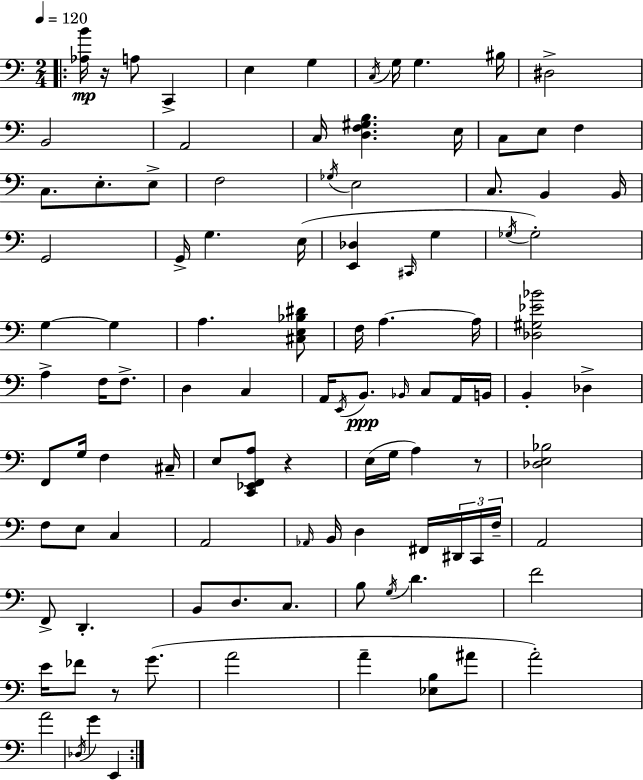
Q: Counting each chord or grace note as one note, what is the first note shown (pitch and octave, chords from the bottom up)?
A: [Ab3,B4]